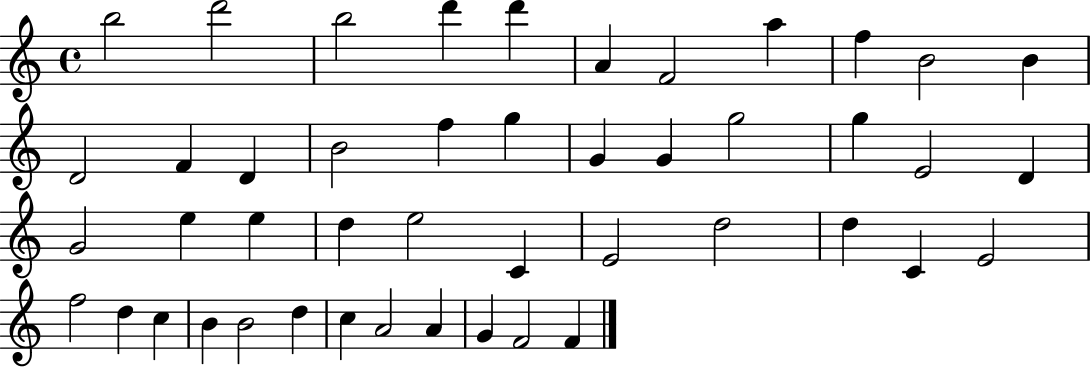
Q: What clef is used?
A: treble